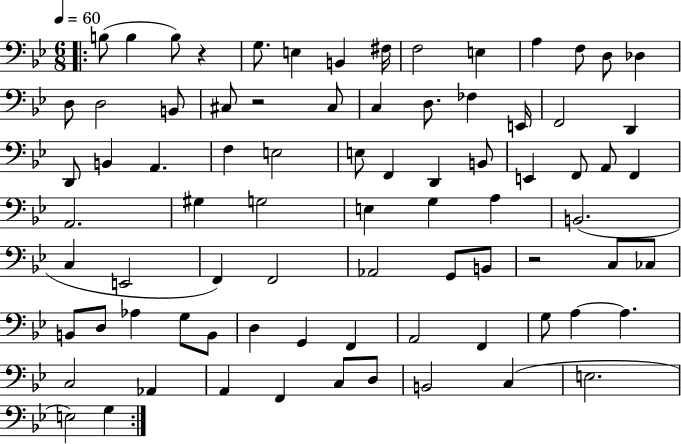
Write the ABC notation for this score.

X:1
T:
M:6/8
L:1/8
Q:1/4=60
K:Bb clef=bass
|: (=B, =B,2 =B,) z2 | G,3/2 =E,2 =B,,2 ^F,/2 | F,4 =E,2 | A,2 F, D, _D,2 |
D, D,4 =B,, | ^C, z4 ^C, | C,2 D,3/2 _F,2 =E,,/2 | F,,4 D,,2 |
D,, =B,,2 A,,3 | F,2 =E,4 | =E, F,,2 D,,2 =B,, | =E,,2 F,, A,, F,,2 |
A,,6 | ^G,2 =G,4 | =E,2 G,2 A,2 | (=B,,6 |
C,2 =E,,4 | F,,2) F,,4 | _A,,4 G,, =B,, | z4 C, _C, |
=B,, D, _A,2 G, =B,, | D,2 G,,2 F,,2 | A,,4 F,,2 | G, A,2- A,3 |
C,4 _A,,2 | A,,2 F,,2 C, D, | =B,,4 (C,2 | =E,6 |
=E,4) G,2 :|